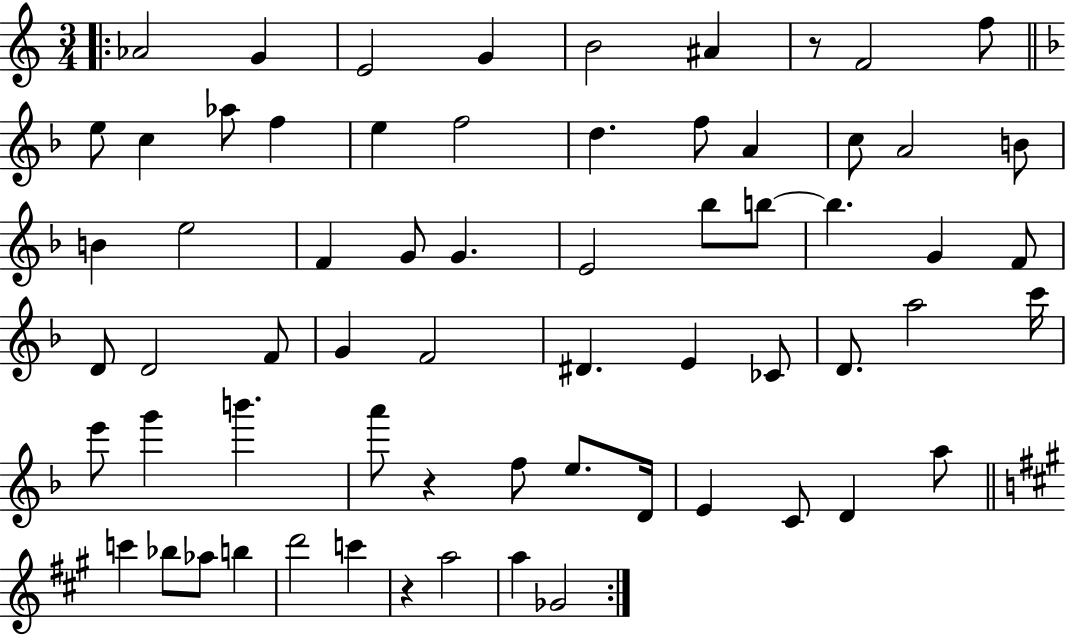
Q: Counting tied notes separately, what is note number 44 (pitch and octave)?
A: G6